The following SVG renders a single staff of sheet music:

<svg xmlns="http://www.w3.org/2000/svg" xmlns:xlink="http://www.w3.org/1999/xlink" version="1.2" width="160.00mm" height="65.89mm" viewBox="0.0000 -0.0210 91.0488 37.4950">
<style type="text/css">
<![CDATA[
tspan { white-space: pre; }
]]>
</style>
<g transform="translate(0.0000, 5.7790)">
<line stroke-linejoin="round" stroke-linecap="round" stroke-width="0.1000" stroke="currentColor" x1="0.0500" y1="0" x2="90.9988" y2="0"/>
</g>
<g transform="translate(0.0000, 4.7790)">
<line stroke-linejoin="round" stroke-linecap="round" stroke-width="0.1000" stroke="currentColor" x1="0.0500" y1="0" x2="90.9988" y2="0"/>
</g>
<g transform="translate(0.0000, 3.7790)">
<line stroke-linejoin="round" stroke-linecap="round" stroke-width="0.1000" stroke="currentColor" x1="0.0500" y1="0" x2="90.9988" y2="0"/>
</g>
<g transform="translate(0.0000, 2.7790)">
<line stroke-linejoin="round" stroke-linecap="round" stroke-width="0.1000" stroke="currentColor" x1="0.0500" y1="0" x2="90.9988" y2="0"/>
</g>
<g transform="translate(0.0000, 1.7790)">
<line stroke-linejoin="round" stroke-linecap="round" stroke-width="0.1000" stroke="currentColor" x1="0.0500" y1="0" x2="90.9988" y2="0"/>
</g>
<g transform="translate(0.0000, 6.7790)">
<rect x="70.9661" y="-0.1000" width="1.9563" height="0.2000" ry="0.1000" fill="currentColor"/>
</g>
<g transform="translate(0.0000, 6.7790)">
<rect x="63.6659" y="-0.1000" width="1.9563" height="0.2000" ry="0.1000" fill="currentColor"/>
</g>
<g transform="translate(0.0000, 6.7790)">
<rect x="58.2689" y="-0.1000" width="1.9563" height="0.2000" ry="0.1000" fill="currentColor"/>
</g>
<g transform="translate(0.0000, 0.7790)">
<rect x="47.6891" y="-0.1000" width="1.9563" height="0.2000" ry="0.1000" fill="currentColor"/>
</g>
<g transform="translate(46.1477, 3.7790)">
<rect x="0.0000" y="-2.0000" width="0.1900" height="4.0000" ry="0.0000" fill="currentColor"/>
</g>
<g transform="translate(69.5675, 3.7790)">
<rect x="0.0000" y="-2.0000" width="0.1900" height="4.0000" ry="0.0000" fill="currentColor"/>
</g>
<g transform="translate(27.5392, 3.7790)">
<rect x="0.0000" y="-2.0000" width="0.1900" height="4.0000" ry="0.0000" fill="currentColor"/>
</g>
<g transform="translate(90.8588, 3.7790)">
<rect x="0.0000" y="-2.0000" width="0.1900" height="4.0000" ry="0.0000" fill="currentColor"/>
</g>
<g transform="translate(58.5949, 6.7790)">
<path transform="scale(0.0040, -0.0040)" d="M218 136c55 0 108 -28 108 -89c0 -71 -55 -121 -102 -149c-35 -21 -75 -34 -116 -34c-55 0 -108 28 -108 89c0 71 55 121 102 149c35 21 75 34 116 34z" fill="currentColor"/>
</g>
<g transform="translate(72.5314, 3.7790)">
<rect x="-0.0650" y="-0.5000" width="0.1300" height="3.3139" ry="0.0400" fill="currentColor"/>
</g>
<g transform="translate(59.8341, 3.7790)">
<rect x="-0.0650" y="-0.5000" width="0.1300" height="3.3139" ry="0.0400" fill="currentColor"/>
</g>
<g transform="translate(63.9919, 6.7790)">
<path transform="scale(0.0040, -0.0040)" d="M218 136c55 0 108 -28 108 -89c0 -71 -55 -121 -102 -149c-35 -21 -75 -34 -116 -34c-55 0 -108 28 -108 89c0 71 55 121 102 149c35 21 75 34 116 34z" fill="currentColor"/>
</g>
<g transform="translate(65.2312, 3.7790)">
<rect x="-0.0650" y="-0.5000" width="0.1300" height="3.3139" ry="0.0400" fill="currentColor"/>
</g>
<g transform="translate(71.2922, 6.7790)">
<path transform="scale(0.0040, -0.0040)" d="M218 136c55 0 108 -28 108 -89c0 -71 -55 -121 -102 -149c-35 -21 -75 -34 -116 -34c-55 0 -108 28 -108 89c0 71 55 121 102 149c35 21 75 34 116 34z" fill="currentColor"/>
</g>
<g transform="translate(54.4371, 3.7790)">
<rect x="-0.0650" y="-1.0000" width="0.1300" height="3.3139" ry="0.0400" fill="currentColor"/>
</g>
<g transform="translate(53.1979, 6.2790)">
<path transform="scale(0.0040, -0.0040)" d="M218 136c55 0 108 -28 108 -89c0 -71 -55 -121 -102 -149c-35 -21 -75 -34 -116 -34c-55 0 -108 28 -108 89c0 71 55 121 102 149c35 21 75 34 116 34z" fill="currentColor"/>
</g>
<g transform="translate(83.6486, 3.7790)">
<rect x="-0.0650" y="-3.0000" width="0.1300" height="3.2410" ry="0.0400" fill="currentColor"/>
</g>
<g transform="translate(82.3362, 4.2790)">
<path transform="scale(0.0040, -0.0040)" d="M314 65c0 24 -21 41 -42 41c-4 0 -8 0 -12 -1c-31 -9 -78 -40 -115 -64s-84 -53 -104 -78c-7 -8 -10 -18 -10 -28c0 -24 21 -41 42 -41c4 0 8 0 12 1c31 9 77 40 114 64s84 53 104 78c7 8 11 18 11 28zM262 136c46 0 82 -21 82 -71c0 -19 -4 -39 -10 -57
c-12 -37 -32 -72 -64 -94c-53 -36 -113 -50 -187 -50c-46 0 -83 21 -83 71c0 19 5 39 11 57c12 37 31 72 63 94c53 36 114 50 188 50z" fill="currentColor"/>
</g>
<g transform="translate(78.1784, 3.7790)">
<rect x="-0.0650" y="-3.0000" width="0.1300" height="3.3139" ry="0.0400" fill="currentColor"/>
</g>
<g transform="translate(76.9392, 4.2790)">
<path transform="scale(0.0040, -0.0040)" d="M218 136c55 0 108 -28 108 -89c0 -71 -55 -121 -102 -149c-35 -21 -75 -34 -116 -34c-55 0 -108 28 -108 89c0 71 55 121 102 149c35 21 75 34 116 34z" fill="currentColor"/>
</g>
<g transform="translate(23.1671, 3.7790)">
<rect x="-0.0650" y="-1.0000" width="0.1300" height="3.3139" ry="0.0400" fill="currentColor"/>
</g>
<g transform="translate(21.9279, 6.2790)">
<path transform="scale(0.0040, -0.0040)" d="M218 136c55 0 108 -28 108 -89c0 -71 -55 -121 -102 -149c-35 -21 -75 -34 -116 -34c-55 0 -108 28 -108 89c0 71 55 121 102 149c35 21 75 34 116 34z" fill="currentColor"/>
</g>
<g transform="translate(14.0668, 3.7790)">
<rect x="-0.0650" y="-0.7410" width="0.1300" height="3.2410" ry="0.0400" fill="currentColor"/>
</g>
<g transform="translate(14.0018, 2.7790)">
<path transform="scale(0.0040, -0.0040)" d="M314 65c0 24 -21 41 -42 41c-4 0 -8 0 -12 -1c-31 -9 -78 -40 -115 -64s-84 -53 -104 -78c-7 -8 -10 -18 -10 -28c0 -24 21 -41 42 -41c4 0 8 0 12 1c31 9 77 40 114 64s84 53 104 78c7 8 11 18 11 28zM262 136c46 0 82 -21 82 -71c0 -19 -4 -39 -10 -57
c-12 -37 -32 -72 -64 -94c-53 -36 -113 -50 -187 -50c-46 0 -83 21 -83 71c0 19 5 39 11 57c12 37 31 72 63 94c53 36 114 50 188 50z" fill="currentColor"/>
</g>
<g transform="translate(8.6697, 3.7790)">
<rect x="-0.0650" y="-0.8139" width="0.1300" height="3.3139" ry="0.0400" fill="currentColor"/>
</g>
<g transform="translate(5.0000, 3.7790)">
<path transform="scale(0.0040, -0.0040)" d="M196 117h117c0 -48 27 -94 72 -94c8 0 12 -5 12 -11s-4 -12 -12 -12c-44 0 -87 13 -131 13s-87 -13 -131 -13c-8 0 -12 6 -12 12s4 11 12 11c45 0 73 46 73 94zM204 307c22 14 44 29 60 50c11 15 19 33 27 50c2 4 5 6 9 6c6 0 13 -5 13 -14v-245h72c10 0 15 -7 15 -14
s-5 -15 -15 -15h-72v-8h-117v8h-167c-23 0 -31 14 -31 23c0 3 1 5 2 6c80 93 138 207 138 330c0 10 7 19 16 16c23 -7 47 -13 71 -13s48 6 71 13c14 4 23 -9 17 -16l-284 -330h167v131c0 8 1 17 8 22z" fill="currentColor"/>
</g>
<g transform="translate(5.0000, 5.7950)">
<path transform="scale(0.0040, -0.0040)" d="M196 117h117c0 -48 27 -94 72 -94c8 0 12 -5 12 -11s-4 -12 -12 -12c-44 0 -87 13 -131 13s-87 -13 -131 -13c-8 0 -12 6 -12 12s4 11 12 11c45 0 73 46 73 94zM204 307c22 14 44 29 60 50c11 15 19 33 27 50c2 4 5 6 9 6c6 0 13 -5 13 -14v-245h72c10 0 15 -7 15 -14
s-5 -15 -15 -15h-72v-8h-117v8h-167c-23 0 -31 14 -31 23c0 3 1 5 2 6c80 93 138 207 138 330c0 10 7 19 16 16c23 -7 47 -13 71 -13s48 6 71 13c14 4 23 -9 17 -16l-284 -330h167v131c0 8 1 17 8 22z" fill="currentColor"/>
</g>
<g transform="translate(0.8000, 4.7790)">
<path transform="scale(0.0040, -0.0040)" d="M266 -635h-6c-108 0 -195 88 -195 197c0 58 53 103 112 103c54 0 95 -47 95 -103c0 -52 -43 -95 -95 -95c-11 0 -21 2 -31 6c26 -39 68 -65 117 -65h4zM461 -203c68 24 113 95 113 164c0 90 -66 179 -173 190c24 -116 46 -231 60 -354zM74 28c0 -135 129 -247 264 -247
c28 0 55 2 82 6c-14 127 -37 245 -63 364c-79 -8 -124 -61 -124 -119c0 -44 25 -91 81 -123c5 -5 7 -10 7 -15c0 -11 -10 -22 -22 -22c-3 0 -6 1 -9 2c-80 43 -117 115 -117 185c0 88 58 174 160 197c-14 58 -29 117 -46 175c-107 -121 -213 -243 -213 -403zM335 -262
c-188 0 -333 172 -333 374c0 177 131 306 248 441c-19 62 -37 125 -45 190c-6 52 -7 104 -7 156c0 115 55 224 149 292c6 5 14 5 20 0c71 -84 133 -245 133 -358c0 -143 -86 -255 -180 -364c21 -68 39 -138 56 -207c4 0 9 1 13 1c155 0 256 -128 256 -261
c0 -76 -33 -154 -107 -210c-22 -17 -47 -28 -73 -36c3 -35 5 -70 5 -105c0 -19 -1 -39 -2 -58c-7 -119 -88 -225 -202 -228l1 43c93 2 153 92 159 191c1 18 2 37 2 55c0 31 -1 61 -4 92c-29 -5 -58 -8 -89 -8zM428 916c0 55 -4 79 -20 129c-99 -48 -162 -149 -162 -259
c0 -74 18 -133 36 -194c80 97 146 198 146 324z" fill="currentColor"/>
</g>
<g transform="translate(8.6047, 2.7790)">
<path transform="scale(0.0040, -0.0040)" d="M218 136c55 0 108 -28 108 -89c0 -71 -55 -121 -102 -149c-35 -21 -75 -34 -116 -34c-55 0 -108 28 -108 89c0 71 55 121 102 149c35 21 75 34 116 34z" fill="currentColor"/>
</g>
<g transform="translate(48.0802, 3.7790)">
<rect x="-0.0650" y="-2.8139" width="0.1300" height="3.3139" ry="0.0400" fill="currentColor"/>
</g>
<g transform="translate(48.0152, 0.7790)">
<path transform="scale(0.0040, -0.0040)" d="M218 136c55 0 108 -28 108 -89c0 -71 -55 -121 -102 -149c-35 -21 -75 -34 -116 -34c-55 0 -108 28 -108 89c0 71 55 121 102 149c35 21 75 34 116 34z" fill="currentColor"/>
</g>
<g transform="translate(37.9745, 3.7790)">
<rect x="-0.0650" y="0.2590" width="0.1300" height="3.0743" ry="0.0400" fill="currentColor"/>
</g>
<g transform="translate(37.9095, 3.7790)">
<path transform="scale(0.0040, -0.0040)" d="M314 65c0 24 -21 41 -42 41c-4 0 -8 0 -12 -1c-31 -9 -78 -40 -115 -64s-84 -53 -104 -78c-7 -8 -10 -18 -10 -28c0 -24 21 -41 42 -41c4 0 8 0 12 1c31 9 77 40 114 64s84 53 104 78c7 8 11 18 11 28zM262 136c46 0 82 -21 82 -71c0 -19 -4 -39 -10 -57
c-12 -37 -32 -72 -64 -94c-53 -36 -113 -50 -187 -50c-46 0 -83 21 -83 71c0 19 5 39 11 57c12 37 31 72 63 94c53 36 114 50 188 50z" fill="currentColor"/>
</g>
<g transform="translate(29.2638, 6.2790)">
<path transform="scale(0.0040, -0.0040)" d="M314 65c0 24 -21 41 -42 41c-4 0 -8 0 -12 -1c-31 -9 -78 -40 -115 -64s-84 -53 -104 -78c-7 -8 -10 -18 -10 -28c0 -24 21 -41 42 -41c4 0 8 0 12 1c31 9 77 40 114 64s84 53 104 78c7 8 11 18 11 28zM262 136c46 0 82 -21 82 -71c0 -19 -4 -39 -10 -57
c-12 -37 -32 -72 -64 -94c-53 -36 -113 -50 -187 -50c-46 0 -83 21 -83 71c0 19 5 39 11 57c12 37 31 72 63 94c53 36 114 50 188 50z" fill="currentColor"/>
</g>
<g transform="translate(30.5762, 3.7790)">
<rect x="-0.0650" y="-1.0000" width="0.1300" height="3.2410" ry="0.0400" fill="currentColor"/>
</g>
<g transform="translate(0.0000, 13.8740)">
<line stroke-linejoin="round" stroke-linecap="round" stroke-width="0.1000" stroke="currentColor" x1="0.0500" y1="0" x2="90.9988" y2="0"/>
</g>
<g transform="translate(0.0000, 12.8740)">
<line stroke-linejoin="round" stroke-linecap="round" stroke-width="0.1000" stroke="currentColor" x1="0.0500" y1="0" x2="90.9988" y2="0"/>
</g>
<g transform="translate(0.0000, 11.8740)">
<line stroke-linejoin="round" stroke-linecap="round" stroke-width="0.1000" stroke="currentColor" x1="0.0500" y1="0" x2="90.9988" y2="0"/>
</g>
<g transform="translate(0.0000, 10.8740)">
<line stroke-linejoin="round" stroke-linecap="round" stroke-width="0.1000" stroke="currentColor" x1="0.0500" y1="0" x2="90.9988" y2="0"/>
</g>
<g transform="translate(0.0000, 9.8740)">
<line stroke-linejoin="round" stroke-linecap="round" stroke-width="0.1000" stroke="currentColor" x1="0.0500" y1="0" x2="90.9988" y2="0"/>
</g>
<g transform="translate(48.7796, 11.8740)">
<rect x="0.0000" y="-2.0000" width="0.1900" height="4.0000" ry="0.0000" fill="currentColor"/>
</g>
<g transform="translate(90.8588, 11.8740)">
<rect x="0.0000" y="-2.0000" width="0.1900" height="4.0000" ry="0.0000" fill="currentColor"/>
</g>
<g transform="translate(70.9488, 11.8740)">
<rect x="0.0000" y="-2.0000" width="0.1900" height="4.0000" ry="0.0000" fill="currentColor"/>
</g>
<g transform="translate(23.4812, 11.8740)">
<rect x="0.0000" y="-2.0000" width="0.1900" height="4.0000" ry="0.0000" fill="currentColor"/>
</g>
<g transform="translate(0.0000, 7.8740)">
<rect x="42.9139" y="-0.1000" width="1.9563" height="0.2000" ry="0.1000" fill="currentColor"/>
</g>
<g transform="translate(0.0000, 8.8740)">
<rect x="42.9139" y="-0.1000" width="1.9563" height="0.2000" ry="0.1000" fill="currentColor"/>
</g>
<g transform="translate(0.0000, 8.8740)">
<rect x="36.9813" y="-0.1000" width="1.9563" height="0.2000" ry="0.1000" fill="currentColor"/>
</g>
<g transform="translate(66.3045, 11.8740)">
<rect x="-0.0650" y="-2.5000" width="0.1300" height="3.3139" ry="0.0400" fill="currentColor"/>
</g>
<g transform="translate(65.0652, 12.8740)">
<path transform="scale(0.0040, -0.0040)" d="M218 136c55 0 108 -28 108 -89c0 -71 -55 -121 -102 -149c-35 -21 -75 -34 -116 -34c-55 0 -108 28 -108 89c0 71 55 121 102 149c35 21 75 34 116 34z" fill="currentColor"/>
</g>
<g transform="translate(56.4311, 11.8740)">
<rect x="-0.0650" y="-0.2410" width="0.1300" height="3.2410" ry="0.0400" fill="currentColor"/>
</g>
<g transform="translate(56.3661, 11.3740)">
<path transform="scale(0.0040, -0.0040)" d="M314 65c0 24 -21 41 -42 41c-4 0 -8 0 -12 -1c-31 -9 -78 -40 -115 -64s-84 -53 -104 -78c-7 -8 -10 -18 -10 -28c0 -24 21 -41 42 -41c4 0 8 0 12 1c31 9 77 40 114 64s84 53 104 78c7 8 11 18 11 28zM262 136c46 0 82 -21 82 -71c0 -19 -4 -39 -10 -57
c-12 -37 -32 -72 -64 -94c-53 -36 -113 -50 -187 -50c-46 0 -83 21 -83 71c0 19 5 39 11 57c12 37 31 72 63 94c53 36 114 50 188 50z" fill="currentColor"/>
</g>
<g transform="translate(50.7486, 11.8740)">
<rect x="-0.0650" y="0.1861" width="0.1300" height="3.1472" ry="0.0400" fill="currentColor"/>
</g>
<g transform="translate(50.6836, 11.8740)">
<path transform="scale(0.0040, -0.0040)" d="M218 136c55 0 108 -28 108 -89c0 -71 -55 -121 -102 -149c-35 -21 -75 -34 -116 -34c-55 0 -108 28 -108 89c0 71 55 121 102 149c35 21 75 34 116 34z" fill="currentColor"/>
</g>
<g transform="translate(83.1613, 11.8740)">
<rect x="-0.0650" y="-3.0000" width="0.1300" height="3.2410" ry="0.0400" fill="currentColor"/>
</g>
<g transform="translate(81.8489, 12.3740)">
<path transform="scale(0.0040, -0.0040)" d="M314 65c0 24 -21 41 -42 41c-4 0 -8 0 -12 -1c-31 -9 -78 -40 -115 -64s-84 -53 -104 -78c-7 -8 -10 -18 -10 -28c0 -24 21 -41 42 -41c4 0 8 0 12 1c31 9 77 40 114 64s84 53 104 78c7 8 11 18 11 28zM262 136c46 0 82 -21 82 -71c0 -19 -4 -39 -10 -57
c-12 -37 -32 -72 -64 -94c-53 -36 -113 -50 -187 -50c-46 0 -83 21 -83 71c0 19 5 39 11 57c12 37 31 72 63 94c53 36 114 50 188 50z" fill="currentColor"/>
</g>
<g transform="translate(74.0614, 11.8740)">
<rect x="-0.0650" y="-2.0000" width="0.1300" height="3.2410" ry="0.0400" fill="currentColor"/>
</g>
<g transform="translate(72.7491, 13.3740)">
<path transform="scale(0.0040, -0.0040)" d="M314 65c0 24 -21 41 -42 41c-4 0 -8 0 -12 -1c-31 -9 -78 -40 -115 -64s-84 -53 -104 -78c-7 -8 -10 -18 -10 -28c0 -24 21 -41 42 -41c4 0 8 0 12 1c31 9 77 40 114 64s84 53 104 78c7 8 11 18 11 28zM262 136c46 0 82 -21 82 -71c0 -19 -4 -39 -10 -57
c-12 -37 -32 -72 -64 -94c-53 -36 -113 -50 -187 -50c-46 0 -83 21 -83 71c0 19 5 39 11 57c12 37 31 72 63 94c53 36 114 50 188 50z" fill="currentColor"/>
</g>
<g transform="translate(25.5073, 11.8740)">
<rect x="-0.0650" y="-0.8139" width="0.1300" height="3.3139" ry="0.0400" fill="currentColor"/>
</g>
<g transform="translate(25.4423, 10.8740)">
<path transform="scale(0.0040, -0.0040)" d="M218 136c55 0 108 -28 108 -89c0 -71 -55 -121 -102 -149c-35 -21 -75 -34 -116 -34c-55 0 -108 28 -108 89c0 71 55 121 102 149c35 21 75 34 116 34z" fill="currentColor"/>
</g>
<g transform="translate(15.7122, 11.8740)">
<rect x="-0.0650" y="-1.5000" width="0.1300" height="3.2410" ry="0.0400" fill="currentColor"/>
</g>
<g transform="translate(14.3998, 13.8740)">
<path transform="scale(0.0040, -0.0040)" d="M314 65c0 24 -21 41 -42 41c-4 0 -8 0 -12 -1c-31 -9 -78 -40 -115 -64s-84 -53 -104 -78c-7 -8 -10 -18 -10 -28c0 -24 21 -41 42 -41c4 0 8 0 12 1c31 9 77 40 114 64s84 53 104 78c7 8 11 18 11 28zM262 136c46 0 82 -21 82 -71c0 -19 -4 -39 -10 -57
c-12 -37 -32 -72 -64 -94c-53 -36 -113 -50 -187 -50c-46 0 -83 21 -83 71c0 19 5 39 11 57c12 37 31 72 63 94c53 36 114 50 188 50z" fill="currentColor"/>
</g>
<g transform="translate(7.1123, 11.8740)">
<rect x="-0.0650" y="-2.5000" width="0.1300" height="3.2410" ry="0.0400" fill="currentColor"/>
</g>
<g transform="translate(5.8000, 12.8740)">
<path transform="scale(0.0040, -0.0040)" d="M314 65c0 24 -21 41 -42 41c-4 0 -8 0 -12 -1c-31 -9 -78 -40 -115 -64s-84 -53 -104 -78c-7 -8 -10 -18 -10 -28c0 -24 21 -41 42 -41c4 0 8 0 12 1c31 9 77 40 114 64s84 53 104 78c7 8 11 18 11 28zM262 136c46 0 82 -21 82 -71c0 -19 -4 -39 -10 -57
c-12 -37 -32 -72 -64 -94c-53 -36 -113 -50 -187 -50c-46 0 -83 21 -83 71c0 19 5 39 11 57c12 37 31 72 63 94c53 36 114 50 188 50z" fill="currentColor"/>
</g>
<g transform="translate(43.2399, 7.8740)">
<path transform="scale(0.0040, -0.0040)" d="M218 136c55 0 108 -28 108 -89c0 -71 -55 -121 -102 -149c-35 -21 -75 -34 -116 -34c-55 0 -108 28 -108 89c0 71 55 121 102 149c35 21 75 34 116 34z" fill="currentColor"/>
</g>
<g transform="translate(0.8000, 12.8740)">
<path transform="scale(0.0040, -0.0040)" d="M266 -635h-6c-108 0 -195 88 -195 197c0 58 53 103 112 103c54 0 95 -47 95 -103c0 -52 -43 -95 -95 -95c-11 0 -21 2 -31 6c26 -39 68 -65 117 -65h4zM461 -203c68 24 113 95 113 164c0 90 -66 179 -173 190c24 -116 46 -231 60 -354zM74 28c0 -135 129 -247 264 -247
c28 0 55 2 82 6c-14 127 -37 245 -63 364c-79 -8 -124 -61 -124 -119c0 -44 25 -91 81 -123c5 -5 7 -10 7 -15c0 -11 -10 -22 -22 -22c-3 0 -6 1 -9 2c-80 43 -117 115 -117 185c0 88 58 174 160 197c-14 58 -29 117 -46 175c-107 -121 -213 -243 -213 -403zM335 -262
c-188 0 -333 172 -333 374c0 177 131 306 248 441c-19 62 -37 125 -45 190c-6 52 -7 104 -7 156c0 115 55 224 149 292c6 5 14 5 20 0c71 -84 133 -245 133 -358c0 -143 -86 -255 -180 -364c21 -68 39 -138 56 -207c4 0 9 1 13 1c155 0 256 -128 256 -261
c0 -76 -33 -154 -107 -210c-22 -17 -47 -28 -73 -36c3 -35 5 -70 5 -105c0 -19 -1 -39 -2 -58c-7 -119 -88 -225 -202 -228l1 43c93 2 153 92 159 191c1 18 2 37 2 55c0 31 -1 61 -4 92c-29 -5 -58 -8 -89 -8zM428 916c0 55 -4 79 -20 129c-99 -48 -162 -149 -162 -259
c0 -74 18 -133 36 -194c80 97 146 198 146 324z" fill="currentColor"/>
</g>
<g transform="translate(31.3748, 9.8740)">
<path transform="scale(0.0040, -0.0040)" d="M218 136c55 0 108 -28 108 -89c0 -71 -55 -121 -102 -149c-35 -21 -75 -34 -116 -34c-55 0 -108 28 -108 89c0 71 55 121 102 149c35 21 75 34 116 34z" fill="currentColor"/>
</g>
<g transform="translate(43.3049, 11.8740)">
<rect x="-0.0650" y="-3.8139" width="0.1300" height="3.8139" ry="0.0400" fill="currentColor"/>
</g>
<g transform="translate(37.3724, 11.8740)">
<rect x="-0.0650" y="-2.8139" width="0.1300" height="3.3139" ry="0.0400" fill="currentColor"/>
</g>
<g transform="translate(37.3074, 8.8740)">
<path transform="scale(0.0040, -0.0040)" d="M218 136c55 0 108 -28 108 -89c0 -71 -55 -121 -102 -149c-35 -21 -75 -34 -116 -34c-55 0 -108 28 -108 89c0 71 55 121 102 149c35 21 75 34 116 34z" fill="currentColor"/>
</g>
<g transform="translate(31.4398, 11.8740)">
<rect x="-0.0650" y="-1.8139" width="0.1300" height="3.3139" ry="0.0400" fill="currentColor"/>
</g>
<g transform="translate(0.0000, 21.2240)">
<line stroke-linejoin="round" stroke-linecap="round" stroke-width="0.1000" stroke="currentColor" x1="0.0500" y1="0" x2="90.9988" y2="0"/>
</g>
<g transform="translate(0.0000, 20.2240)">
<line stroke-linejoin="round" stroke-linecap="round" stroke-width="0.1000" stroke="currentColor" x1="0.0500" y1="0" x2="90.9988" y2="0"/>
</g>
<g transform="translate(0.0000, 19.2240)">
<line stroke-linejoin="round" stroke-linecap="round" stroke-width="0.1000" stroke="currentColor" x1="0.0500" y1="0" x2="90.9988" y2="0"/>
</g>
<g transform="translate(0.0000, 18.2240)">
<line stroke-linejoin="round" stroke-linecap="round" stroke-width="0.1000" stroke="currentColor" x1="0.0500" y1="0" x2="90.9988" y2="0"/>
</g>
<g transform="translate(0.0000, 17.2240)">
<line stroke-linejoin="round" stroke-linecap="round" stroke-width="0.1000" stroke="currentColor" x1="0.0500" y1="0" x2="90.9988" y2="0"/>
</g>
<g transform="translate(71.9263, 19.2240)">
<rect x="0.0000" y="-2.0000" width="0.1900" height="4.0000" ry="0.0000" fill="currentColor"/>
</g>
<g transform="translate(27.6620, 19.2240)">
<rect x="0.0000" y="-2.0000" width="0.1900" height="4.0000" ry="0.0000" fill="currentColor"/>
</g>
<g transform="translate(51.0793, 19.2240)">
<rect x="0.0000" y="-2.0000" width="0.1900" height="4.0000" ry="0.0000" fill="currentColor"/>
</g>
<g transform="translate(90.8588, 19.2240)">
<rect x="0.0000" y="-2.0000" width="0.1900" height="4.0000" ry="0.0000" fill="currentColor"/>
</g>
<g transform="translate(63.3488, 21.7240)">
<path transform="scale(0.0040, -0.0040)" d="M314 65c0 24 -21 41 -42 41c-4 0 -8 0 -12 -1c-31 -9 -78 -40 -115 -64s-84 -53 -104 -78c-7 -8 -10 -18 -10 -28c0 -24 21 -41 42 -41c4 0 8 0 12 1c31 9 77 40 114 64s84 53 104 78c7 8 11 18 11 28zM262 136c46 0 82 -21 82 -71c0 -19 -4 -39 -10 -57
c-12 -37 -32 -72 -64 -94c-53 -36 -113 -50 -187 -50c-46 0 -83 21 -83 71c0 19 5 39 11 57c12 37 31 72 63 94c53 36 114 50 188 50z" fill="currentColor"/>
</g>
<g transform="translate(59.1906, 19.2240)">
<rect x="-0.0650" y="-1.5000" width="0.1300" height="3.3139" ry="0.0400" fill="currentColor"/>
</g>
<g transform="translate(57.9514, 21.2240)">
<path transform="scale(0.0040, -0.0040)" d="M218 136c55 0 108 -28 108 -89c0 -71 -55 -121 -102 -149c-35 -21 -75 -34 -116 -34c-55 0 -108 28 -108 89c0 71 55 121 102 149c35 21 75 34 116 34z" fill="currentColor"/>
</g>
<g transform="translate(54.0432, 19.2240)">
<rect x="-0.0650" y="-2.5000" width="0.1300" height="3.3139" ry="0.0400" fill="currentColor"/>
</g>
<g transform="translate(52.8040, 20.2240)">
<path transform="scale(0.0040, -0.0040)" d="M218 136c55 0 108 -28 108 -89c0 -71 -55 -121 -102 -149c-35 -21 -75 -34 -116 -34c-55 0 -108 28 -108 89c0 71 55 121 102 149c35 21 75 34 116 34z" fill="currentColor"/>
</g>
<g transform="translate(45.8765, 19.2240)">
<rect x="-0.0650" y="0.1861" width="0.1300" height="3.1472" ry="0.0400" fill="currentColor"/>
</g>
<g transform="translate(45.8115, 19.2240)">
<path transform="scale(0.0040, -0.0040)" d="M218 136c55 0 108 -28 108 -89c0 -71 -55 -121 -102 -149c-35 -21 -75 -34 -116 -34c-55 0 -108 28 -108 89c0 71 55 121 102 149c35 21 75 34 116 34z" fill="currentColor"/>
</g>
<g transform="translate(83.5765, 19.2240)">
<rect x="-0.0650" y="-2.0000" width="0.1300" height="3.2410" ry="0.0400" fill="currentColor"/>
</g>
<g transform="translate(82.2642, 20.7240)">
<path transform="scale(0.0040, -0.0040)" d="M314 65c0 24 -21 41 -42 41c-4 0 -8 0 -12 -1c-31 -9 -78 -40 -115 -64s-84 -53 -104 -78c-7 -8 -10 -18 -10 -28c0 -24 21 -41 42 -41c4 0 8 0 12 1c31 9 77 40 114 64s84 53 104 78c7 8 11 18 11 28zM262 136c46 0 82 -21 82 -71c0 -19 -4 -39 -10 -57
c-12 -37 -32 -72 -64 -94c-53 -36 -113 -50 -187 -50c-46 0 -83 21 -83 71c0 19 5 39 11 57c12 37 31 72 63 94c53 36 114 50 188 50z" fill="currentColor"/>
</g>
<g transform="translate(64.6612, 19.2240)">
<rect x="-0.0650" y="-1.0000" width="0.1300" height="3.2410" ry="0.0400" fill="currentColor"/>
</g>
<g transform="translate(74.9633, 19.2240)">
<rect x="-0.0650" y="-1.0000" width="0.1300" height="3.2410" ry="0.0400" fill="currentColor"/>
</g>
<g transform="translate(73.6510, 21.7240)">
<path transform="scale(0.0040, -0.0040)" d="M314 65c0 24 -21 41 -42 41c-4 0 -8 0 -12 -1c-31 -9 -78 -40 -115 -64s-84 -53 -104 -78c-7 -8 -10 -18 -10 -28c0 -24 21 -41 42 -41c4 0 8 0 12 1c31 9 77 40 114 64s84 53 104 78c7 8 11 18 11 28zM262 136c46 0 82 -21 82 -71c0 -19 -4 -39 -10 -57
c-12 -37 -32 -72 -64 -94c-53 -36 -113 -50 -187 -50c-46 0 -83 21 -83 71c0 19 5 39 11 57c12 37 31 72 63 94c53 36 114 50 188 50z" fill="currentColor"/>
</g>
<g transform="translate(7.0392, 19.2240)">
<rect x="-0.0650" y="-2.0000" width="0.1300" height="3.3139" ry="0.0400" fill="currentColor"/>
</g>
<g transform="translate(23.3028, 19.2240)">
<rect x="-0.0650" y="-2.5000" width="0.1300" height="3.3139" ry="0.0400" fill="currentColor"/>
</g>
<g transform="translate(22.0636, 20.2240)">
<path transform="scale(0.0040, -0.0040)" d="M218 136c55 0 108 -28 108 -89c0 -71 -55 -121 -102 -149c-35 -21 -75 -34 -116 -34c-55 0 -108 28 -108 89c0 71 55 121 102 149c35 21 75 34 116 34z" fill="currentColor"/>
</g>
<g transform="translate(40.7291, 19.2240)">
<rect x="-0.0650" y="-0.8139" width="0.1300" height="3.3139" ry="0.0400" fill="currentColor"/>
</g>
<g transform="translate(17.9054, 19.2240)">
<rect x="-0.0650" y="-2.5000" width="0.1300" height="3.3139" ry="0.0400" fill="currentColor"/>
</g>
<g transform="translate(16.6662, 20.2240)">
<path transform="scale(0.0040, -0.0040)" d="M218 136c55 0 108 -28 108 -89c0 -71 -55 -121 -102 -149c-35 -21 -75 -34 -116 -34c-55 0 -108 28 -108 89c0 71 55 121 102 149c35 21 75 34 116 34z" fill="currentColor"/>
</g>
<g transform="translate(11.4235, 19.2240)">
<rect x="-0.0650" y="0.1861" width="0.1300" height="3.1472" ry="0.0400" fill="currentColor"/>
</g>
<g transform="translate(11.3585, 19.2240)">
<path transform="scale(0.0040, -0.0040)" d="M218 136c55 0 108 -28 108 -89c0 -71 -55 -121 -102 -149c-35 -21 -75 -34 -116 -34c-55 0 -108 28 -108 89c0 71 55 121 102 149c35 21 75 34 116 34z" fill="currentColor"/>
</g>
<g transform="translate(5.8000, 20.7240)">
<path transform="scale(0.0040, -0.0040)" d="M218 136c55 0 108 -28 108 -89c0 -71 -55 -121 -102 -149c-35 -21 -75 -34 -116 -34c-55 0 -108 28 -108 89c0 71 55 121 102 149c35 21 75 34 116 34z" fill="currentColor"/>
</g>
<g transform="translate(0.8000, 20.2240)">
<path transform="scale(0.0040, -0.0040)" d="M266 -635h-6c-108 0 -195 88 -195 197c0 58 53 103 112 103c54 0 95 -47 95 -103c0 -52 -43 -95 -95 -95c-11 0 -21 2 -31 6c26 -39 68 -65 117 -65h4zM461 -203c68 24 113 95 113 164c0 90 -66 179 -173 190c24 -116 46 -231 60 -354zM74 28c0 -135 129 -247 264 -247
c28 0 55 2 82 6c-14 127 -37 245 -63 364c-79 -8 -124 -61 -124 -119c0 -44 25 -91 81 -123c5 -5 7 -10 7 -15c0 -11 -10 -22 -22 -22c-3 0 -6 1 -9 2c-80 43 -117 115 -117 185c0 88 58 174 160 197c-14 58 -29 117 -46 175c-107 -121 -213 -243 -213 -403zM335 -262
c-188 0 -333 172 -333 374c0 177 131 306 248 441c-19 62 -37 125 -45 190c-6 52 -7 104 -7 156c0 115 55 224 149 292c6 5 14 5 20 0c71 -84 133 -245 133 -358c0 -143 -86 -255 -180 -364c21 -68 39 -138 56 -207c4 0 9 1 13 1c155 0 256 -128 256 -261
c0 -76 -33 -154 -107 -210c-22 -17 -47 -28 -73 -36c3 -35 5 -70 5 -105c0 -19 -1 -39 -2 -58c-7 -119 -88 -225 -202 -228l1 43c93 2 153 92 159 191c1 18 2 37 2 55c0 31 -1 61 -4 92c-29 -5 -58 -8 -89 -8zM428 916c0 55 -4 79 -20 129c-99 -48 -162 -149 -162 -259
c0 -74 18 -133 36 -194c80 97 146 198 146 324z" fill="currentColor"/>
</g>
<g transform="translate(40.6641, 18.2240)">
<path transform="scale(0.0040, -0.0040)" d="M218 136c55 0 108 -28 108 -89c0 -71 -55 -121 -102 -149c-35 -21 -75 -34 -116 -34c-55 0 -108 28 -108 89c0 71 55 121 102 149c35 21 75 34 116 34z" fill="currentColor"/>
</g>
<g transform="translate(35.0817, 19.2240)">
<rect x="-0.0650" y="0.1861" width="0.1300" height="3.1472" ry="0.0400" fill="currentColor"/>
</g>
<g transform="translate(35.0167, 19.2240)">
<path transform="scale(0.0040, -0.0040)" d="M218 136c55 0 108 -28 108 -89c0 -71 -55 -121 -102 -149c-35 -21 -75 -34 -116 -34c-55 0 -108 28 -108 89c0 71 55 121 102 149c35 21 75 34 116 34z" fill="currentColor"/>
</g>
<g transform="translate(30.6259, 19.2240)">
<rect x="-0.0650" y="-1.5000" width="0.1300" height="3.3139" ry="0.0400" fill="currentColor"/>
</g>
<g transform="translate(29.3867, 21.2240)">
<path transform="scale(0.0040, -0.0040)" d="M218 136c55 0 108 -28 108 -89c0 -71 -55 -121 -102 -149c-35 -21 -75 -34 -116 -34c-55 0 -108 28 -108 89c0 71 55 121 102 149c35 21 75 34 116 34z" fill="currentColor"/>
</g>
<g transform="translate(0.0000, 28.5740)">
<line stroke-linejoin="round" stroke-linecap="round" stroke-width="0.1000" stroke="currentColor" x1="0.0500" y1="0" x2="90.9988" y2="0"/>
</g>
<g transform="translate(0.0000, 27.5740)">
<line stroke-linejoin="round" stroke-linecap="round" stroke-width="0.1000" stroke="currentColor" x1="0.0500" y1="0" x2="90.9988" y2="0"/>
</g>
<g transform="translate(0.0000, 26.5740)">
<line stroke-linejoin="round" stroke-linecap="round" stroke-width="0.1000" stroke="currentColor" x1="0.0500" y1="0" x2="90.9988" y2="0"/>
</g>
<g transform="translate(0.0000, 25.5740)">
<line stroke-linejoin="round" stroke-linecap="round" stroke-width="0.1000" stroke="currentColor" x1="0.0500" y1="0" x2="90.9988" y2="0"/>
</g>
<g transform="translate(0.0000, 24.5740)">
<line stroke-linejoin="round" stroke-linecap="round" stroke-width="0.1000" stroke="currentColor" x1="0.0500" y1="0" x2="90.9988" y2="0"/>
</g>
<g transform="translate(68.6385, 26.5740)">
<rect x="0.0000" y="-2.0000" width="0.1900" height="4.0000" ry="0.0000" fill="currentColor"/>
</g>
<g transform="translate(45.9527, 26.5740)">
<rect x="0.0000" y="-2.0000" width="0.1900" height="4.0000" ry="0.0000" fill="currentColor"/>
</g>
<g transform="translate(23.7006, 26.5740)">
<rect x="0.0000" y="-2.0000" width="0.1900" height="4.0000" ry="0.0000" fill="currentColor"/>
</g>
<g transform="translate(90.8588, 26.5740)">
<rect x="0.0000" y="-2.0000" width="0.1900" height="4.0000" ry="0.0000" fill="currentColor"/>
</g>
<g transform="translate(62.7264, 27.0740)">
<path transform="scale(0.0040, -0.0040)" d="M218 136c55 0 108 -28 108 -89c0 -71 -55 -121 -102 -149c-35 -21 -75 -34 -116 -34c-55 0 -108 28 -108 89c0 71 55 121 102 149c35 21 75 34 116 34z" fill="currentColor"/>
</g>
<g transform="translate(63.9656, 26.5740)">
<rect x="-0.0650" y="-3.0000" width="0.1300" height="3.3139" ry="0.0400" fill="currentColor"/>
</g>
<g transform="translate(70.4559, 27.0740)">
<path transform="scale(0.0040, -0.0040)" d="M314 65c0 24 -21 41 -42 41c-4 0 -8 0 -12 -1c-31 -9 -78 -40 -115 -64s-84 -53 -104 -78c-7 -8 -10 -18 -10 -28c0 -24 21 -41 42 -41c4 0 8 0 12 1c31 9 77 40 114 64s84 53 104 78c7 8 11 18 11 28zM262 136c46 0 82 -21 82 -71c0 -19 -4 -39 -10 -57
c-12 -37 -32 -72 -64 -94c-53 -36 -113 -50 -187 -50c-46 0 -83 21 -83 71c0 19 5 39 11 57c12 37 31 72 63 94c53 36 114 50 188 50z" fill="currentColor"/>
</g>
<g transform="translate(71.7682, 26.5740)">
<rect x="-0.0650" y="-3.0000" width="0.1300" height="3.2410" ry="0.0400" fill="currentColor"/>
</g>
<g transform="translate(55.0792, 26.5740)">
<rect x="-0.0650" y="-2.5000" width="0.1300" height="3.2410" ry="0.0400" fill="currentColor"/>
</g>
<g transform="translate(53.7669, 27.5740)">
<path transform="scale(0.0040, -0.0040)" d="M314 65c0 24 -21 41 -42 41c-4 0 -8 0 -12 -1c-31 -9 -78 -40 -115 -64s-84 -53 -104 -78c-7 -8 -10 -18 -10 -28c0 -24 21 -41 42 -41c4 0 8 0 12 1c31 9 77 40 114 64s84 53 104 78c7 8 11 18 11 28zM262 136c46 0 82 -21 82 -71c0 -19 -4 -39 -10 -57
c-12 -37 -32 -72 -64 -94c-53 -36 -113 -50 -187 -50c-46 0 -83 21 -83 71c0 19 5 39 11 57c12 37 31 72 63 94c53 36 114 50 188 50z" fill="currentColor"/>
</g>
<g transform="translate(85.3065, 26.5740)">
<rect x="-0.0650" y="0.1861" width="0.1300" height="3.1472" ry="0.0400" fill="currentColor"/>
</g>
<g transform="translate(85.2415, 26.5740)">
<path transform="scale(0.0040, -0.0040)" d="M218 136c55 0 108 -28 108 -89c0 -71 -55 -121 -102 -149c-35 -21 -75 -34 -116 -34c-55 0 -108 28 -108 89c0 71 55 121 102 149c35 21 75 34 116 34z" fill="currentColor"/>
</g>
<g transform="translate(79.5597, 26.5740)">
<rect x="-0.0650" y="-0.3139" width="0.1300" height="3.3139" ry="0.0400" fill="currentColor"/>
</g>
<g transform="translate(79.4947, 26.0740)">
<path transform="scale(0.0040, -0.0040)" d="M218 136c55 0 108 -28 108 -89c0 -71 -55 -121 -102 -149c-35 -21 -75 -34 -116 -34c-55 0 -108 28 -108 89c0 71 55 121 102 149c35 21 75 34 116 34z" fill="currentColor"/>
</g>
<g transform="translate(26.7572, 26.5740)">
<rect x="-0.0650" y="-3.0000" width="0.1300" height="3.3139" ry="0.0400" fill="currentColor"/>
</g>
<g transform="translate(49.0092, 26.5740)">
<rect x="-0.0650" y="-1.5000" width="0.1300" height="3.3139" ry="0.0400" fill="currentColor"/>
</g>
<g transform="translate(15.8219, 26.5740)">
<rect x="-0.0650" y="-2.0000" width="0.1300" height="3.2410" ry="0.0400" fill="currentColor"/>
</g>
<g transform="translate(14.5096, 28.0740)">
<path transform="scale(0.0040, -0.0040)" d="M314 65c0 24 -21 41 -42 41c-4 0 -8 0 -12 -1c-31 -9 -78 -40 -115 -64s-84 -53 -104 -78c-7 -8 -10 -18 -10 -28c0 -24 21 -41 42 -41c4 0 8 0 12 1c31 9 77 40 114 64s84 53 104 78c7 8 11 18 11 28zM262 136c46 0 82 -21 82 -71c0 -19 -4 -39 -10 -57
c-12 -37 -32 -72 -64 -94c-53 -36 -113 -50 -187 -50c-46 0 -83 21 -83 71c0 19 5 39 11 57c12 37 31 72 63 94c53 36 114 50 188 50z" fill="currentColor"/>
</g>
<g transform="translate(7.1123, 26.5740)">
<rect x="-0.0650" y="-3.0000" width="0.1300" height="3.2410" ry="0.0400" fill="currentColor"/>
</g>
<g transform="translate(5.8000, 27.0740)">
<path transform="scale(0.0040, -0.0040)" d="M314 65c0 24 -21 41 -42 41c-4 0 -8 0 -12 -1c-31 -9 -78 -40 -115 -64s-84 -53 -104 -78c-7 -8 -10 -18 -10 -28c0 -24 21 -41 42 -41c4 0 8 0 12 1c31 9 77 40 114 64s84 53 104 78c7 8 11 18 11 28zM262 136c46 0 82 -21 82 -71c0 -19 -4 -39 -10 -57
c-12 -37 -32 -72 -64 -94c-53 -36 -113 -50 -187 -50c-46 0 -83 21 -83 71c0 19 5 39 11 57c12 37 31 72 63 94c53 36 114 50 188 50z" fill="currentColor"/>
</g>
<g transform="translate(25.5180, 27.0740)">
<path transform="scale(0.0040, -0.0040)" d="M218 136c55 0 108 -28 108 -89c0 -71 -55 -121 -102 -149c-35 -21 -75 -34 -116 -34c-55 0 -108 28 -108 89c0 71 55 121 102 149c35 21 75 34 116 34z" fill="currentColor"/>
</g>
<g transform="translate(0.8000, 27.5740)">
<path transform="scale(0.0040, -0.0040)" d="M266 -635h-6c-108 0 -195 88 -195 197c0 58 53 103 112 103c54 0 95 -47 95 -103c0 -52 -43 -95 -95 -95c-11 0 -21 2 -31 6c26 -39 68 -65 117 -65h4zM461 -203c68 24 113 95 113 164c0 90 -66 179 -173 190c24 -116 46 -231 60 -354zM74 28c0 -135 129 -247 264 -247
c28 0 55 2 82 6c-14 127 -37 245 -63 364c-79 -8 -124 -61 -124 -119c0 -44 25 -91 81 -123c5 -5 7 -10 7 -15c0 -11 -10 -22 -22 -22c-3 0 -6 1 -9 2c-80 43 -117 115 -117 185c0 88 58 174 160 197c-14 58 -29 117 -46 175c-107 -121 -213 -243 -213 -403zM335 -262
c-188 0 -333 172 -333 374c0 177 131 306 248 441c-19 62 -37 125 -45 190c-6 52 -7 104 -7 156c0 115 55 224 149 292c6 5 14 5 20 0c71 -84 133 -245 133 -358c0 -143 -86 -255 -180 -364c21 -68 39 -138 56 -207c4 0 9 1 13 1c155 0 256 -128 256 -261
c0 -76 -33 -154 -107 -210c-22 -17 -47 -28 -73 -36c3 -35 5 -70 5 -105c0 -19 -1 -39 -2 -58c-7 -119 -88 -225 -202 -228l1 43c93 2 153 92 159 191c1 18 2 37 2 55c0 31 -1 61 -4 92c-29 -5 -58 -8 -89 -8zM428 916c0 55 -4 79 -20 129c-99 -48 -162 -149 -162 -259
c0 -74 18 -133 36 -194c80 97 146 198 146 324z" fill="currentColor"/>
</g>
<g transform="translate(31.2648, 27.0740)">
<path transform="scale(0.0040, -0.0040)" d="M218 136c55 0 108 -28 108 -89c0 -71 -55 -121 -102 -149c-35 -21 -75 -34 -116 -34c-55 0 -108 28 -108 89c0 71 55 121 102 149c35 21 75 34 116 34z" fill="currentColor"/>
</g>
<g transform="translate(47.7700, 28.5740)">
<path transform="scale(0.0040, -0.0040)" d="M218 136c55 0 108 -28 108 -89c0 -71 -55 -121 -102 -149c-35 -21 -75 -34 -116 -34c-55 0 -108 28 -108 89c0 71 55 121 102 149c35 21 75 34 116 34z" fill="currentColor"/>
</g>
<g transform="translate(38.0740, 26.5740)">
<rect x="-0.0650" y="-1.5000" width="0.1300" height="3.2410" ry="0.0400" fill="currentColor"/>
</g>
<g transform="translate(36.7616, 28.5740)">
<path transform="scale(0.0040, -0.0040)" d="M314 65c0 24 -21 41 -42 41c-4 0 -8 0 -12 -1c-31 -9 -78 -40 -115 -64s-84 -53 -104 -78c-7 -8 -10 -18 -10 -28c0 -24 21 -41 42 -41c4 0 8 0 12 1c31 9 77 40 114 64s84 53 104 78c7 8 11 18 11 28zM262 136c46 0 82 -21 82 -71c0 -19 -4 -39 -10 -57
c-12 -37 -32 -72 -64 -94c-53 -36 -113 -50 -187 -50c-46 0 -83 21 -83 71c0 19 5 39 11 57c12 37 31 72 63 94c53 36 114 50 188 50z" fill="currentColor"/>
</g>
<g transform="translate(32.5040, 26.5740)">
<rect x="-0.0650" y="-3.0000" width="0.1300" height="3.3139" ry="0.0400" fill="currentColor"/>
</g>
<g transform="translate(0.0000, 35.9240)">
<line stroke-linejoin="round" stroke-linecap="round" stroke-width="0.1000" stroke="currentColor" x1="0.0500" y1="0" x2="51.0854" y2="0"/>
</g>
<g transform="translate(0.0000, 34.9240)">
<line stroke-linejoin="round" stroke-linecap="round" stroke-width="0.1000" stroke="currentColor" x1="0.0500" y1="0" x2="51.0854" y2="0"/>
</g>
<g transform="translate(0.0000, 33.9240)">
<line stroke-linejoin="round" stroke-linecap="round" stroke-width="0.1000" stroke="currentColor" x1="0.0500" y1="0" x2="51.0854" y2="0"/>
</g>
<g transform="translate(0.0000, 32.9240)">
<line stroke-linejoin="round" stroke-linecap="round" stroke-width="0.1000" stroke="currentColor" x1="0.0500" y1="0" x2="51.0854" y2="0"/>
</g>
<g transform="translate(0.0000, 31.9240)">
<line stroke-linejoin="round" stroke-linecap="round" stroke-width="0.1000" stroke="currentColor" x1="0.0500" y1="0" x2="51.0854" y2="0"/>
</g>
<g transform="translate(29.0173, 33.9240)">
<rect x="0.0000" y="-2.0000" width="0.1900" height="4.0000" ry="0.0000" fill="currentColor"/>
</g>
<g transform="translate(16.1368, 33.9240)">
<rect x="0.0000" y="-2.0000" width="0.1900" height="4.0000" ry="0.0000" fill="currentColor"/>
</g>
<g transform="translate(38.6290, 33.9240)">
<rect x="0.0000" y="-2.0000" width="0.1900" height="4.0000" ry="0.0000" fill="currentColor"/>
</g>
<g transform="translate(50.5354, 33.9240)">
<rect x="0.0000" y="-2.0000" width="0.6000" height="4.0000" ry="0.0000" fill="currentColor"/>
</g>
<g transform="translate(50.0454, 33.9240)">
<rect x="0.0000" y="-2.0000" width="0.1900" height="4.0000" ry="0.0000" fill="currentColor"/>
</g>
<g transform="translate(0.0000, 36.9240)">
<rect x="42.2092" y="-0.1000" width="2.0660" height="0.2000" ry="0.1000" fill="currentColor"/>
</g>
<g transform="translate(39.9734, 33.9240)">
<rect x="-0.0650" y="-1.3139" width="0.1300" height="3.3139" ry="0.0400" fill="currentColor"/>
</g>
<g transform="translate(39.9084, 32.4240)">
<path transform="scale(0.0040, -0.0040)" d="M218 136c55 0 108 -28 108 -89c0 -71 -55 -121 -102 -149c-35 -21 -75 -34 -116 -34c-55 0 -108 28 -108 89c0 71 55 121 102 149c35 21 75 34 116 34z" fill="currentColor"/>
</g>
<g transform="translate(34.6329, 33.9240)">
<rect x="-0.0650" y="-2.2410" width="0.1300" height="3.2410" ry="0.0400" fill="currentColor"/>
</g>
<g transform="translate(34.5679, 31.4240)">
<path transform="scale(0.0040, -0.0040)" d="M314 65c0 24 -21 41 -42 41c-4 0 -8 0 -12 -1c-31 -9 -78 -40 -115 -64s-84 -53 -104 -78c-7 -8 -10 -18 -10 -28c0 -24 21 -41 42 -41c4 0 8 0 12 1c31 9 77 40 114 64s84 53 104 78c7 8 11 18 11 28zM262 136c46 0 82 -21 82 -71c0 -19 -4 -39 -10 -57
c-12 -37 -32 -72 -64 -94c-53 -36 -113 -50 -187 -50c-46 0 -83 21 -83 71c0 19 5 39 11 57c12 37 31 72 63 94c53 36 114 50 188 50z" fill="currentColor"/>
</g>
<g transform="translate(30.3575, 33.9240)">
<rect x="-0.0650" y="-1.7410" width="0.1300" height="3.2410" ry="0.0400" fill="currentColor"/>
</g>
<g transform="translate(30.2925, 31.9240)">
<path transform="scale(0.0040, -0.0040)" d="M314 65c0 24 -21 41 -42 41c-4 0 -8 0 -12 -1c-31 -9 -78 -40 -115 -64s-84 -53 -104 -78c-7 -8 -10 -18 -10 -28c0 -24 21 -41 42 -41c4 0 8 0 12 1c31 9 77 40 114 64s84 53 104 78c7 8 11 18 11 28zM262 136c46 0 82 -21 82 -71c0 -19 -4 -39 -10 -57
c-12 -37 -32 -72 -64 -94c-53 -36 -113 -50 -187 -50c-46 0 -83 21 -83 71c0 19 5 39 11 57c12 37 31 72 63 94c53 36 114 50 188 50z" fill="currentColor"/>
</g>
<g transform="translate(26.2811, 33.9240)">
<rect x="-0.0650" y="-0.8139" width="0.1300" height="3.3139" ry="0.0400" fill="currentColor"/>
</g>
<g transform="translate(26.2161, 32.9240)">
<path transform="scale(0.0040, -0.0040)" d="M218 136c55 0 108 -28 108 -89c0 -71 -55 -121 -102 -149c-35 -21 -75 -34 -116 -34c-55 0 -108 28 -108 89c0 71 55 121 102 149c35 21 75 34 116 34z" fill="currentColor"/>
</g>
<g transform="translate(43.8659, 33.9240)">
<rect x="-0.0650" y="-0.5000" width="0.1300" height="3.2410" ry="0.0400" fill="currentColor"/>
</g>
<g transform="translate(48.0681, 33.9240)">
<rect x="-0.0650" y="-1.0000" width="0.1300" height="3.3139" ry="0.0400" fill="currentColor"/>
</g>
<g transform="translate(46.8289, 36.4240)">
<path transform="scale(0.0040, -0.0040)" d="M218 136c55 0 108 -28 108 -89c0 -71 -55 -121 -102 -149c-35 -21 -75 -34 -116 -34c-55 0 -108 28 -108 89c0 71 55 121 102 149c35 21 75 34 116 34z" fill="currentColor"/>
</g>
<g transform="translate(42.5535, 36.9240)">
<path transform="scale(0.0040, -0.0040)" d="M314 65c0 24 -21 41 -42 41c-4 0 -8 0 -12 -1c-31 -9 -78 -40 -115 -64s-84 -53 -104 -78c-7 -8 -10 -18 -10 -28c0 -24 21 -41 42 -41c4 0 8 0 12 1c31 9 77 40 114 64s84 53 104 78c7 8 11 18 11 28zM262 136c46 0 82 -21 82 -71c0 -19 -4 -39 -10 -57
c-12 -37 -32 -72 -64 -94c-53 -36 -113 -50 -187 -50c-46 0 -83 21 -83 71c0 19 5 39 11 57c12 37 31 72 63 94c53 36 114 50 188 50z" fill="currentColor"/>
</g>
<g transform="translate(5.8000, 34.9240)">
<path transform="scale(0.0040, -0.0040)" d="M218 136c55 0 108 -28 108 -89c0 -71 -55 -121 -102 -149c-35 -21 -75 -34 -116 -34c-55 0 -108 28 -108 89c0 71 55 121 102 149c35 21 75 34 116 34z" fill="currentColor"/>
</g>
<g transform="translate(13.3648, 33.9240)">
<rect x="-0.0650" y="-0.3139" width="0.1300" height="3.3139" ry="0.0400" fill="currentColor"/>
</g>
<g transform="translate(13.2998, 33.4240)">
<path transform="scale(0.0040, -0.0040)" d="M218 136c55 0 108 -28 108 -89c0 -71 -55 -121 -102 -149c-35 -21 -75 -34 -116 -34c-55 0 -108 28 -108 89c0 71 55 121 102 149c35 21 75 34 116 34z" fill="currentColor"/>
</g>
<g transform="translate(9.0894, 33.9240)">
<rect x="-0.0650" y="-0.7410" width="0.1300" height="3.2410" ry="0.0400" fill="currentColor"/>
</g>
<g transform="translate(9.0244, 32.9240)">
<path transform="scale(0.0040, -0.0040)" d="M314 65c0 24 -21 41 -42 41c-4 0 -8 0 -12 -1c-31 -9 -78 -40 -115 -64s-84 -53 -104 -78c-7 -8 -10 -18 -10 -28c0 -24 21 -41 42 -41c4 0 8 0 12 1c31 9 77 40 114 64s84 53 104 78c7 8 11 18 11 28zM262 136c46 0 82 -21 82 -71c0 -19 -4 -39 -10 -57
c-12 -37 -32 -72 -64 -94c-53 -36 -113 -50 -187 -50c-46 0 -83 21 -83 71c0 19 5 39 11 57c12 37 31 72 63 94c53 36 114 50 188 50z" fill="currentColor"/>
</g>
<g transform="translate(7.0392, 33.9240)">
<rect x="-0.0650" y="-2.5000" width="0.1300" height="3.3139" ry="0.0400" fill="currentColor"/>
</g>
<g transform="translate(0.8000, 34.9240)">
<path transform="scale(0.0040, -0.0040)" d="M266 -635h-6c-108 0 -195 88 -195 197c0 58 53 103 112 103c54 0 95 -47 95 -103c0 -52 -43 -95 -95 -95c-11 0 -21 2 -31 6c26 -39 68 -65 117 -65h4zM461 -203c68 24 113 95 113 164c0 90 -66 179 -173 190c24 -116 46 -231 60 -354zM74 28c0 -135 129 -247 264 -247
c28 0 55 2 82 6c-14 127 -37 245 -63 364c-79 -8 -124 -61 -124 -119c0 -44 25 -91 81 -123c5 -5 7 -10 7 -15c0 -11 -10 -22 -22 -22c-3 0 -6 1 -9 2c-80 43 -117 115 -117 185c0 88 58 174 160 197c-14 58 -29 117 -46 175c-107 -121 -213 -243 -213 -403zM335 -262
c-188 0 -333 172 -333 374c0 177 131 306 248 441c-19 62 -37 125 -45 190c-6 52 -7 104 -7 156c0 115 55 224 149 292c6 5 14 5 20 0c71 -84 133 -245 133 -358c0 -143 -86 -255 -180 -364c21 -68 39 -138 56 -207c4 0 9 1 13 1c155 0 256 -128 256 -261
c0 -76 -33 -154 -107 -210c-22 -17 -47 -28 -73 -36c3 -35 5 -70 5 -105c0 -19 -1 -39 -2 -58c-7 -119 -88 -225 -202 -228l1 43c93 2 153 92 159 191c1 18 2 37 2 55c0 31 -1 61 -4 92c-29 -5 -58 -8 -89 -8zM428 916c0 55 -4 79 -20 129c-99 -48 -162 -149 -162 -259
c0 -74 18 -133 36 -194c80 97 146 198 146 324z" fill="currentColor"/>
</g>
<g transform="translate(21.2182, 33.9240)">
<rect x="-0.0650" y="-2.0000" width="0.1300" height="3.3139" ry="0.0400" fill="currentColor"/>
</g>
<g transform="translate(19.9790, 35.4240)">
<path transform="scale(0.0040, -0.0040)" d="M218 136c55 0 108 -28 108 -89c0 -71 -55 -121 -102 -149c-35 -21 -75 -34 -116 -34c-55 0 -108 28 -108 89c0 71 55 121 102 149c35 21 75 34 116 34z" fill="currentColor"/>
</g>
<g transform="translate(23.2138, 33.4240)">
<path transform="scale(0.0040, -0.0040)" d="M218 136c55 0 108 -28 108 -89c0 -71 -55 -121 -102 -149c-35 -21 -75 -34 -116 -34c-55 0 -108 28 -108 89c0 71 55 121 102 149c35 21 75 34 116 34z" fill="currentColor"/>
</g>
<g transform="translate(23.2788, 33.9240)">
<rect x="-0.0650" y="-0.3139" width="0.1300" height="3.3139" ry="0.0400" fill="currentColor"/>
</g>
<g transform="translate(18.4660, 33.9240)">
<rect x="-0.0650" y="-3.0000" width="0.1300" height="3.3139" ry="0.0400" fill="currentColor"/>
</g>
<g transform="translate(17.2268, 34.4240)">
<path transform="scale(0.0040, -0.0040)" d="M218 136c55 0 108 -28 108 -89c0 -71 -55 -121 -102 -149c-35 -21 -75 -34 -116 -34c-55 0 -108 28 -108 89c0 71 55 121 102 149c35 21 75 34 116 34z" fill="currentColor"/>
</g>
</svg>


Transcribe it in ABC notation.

X:1
T:
M:4/4
L:1/8
K:C
d2 d4 D2 | D4 B4 | a2 D2 C2 C2 | C2 A2 A4 |
G4 E4 | d2 f2 a2 c'2 | B2 c4 G2 | F4 A4 |
F2 B2 G2 G2 | E2 B2 d2 B2 | G2 E2 D4 | D4 F4 |
A4 F4 | A2 A2 E4 | E2 G4 A2 | A4 c2 B2 |
G2 d4 c2 | A2 F2 c2 d2 | f4 g4 | e2 C4 D2 |]